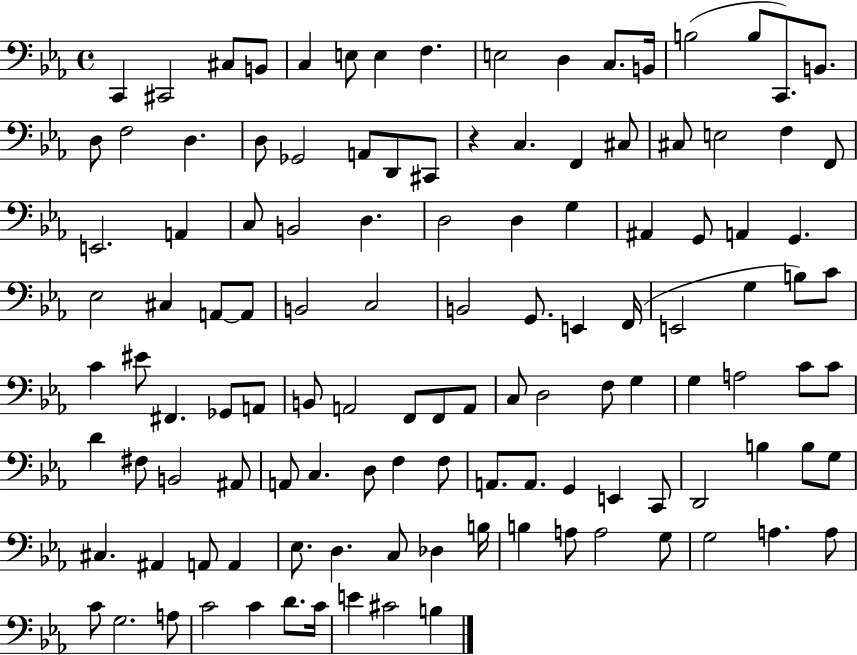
X:1
T:
M:C
L:1/8
K:Eb clef=bass
C,,2 ^C,,4 ^C, =B,, | C,2 =E, =E,2 F,3 | =E,4 D,2 C,3/2 =B,,/2 | (=B,4 =B, C,,3/2) =B,,3/2 |
D, F,4 D,3 | D, _G,,4 =A,, D,, ^C,, | z2 C,3 F,,2 ^C, | ^C, =E,4 F,2 F,, |
=E,,6 =A,,2 | C, =B,,4 D,3 | D,4 D,2 G,2 | ^A,,2 G,, =A,,2 G,,3 |
E,4 ^C,2 =A,,- =A,, | =B,,4 C,4 | =B,,4 G,,3/2 =E,,2 (F,,/2 | =E,,4 G,2 =B,) C |
C2 ^E ^F,,3 _G,, =A,, | =B,, =A,,4 F,, F,, =A,, | C, D,4 F, G,2 | G,2 =A,4 C C |
D2 ^F, =B,,4 ^A,, | =A,, C,3 D, F,2 F, | =A,,3/2 =A,,3/2 G,,2 =E,,2 C,, | D,,4 =B,2 =B, G, |
^C,3 ^A,,2 =A,, =A,,2 | E,3/2 D,3 C, _D,2 =B,/2 | =B,2 =A, =A,4 G, | G,4 =A,3 =A, |
C G,6 =A, | C4 C2 D3/2 C/2 | =E2 ^C4 =B,2 |]